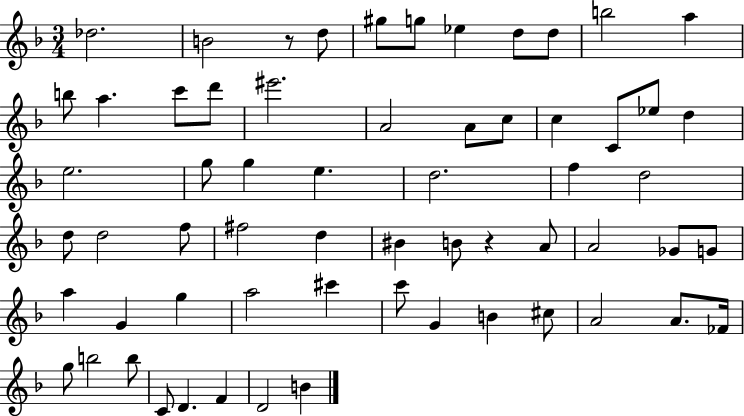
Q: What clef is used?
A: treble